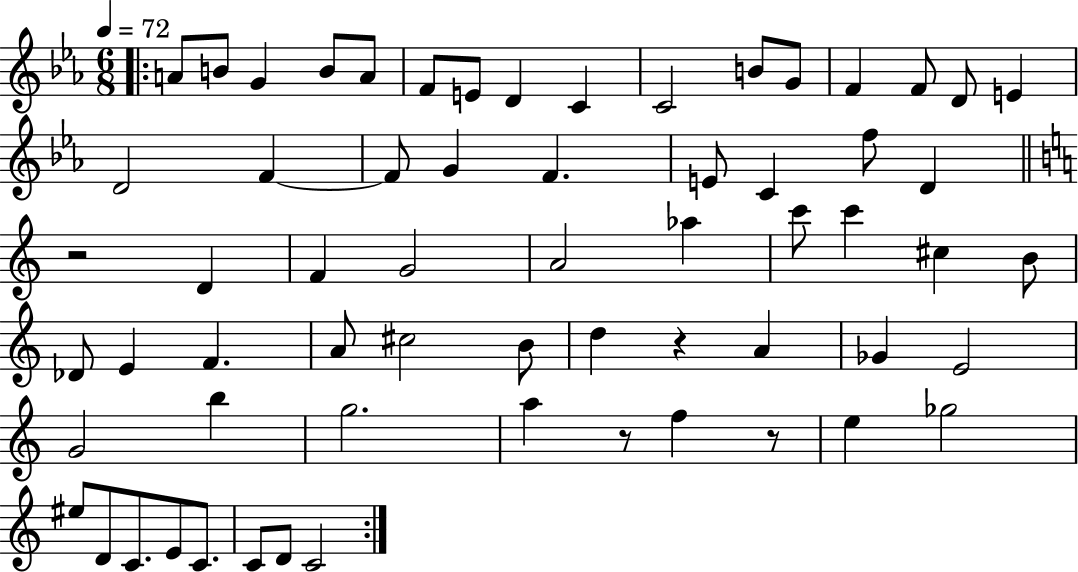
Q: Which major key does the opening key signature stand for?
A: Eb major